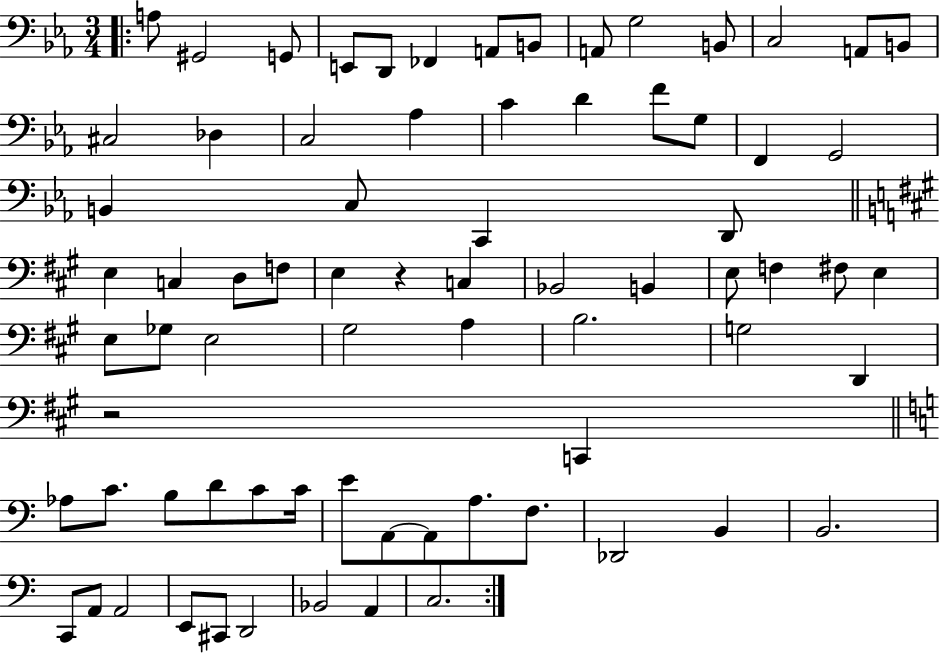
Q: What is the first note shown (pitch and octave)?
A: A3